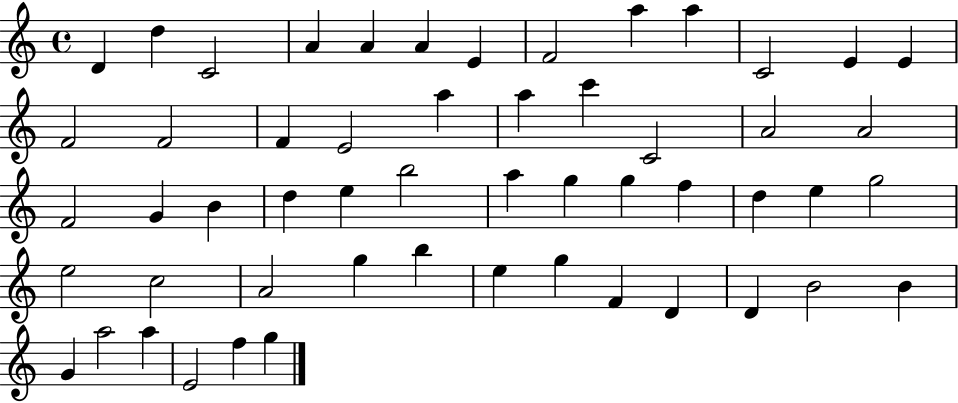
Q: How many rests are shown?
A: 0